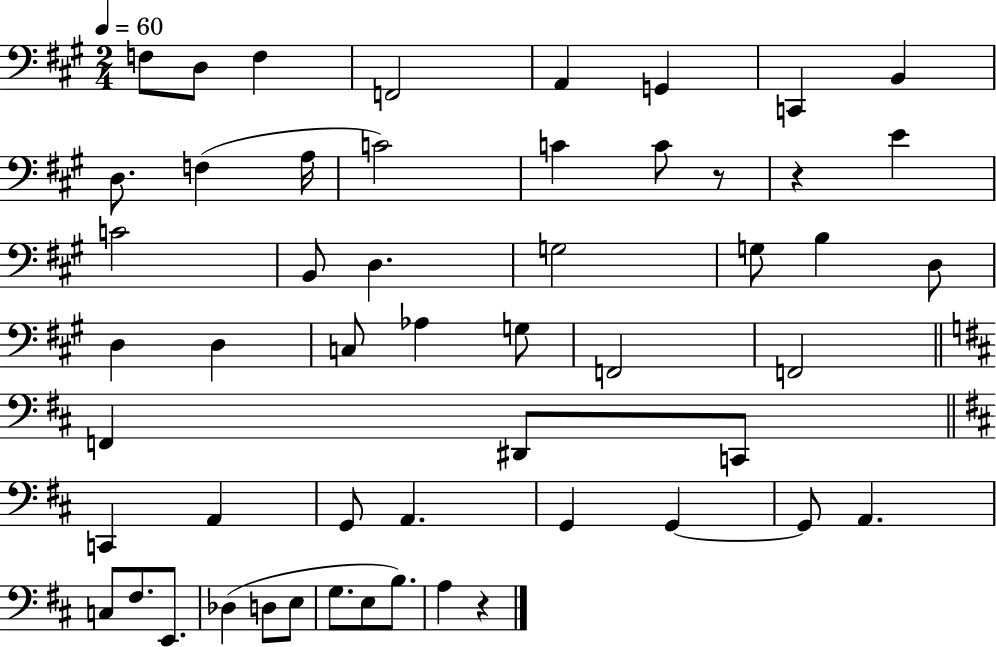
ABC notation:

X:1
T:
M:2/4
L:1/8
Q:1/4=60
K:A clef=bass
=F, D, =F,2 | =F,,4 | A,,2 =G,,2 | =C,,2 B,,2 |
D,3/2 (=F,2 A,/2 | =C4) | =C2 =C z | z2 E2 |
=C4 | B,, D,3 | =G,4 | =G, B,2 D, |
D,2 D,2 | =C, _A,2 =G, | =F,,4 | =F,,4 ||
K:Bm clef=bass
=F,,2 ^D,, =C,, ||
K:Bm clef=bass
=C,,2 A,,2 | G,, A,,3 | G,,2 G,,2- | G,, A,,3 |
=C, F,3/2 E,,3/2 | (_D,2 =D, E, | G,3/2 E, B,3/2) | A,2 z2 |]